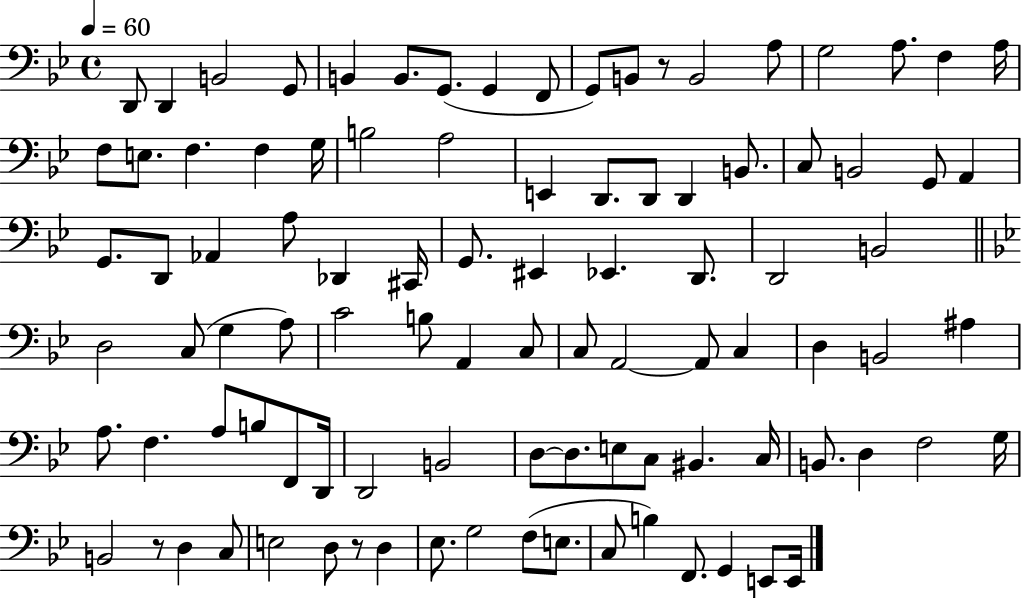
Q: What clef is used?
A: bass